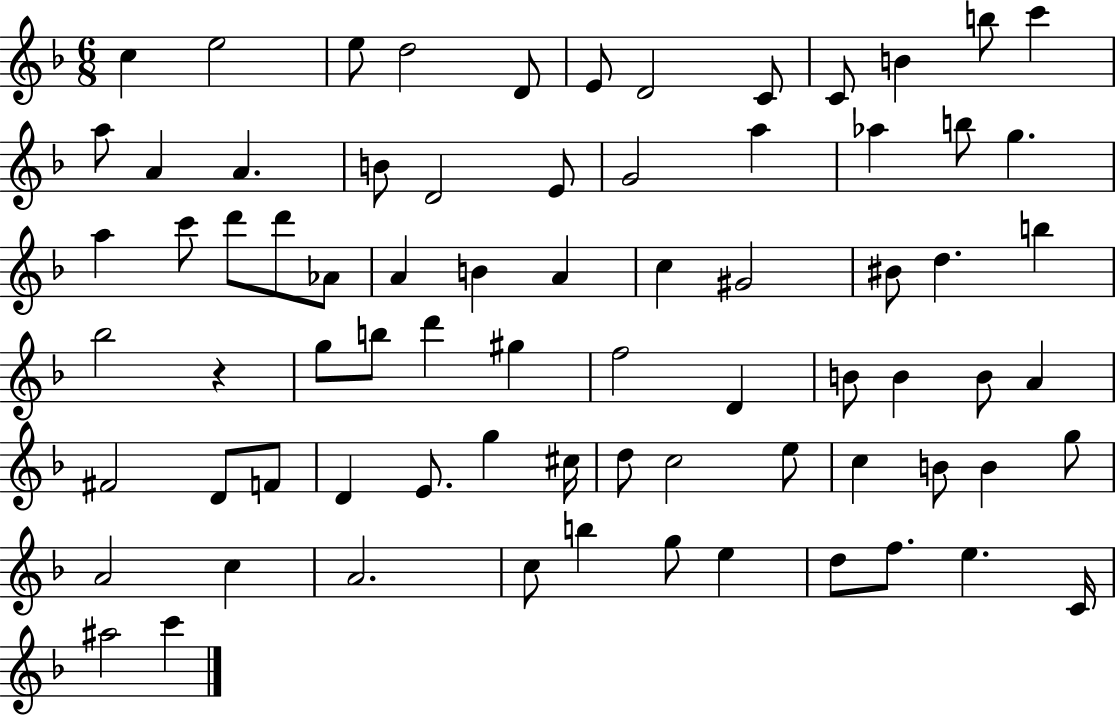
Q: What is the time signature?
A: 6/8